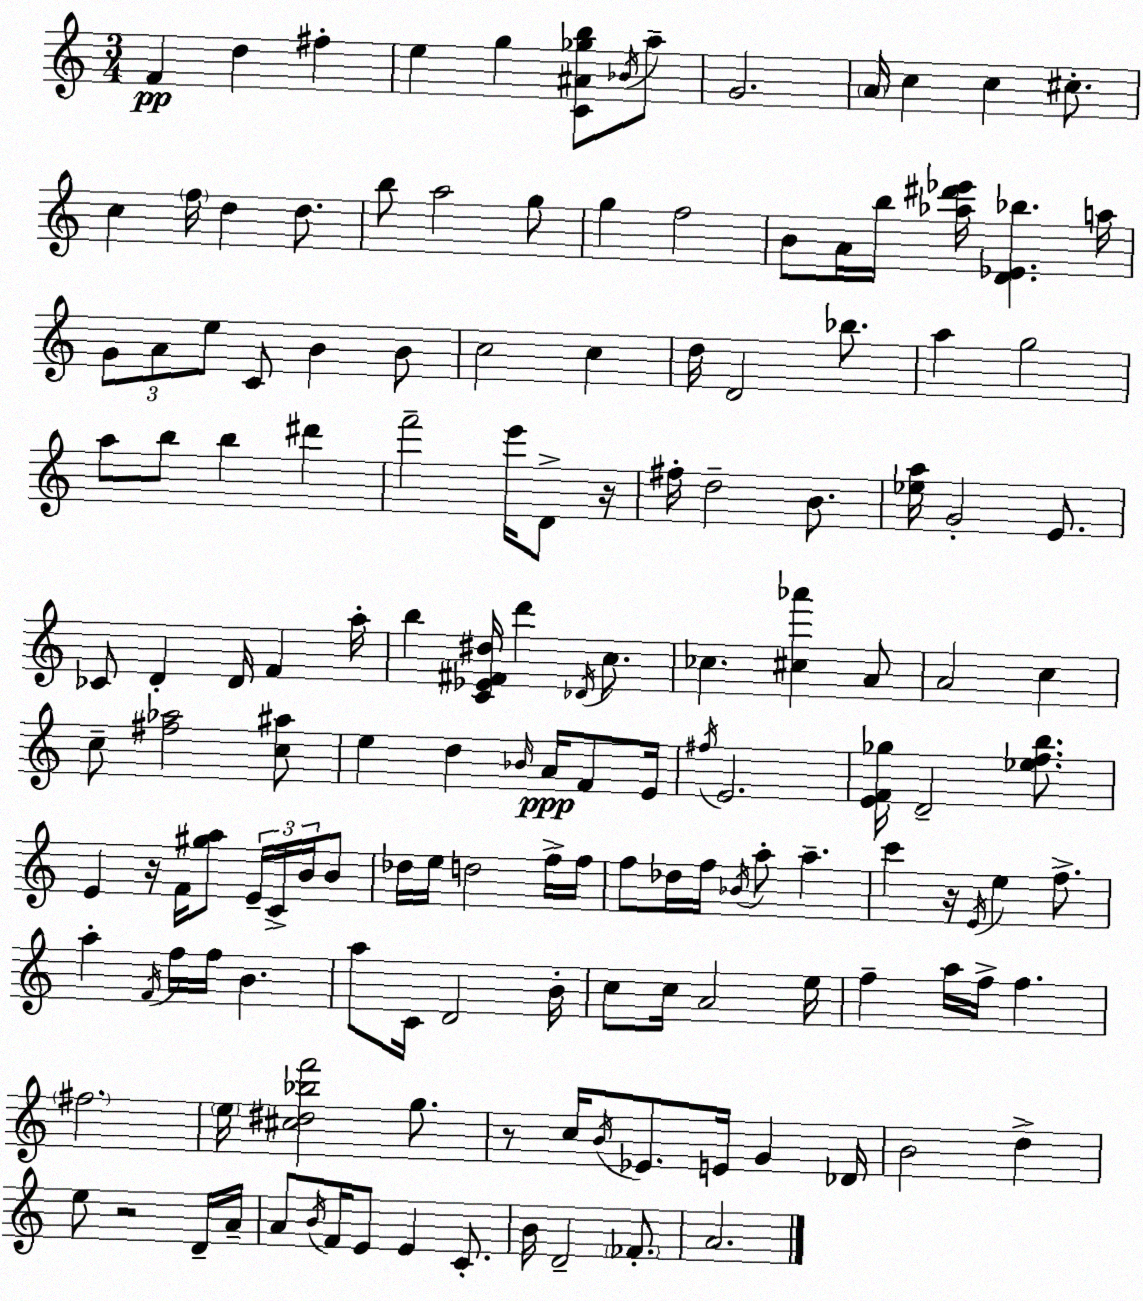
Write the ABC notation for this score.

X:1
T:
M:3/4
L:1/8
K:C
!pp!F2 d2 .^f2 | e2 g2 [C^A_gb] {/_B/2} !tenuto!=a | G6 | A/2 c2 c2 .^c3/2 |
c2 f/2 d2 d3/2 | b a4 g | g2 f4 | B A/2 b/2 [_a^d'_e']/2 [=D_E_b]3 =a/2 |
(3G A e C B2 B | c4 c2 | d/2 D4 _b3/2 | a2 g4 |
a b b2 ^d'2 | !tenuto!f'4 e'/2 !accent!D z/2 | .^f/2 !tenuto!d4 B3/2 | [_ea]/2 .G4 =E3/2 |
_C .D2 D/2 F2 .a/2 | b2 [C_E^F^d]/2 =d'2 {/_D/2} c3/2 | _c3 [^c_a']2 =A | A4 c2 |
!tenuto!c [^f_a]4 [c^a] | e2 d2 {_B/2} !ppp!A/2 F E/2 | {/^f/2} E6 | [EF_g]/2 !tenuto!D4 [_efb]3/2 |
E2 z/2 F/2 [^ga] (3!tenuto!E/2 !accent!C/2 B/2 B | _d/2 e/2 =d4 !accent!f/2 f/2 | f _d/2 f/2 {/_B/2} .a !tenuto!a3 | c'2 z/2 {/E/2} e2 !accent!f3/2 |
.a2 {/F/2} f/2 f/2 B3 | a C/2 D4 .B/2 | c c/2 A4 e/2 | !tenuto!f2 a/2 !accent!f/2 f3 |
^f6 | e/2 [^c^d_bf']4 g3/2 | z c/2 {/B/2} _E3/2 =E/2 G2 _D/2 | B4 !accent!d2 |
e z4 !tenuto!D/2 !tenuto!A/2 | A {/B/2} F/2 E E2 .C3/2 | B/2 !tenuto!D4 ._F3/2 | A6 |]